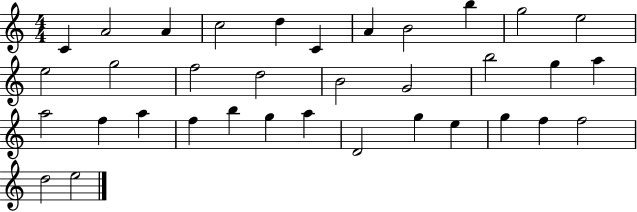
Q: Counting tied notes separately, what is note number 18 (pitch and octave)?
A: B5